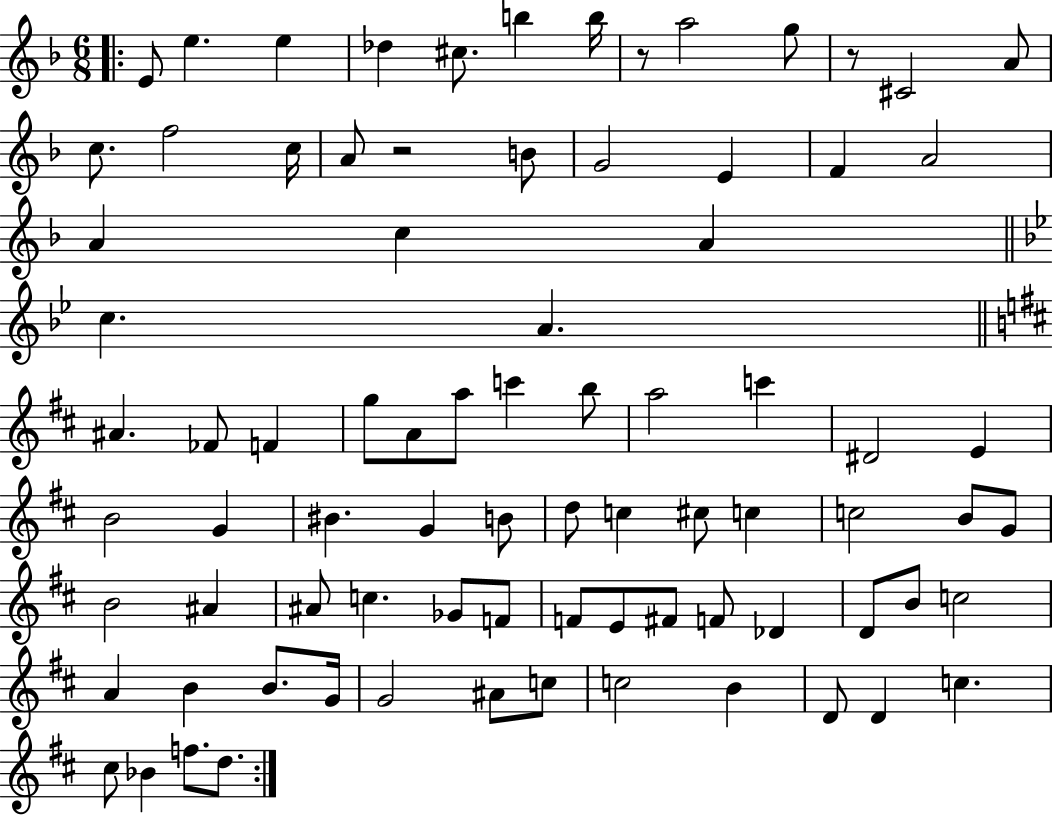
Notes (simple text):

E4/e E5/q. E5/q Db5/q C#5/e. B5/q B5/s R/e A5/h G5/e R/e C#4/h A4/e C5/e. F5/h C5/s A4/e R/h B4/e G4/h E4/q F4/q A4/h A4/q C5/q A4/q C5/q. A4/q. A#4/q. Fb4/e F4/q G5/e A4/e A5/e C6/q B5/e A5/h C6/q D#4/h E4/q B4/h G4/q B#4/q. G4/q B4/e D5/e C5/q C#5/e C5/q C5/h B4/e G4/e B4/h A#4/q A#4/e C5/q. Gb4/e F4/e F4/e E4/e F#4/e F4/e Db4/q D4/e B4/e C5/h A4/q B4/q B4/e. G4/s G4/h A#4/e C5/e C5/h B4/q D4/e D4/q C5/q. C#5/e Bb4/q F5/e. D5/e.